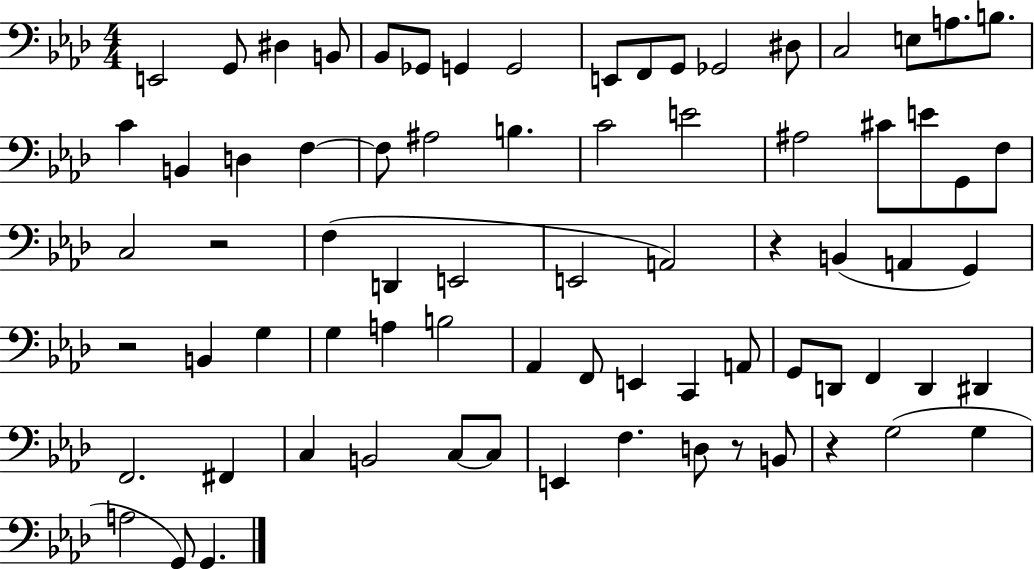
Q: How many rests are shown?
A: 5